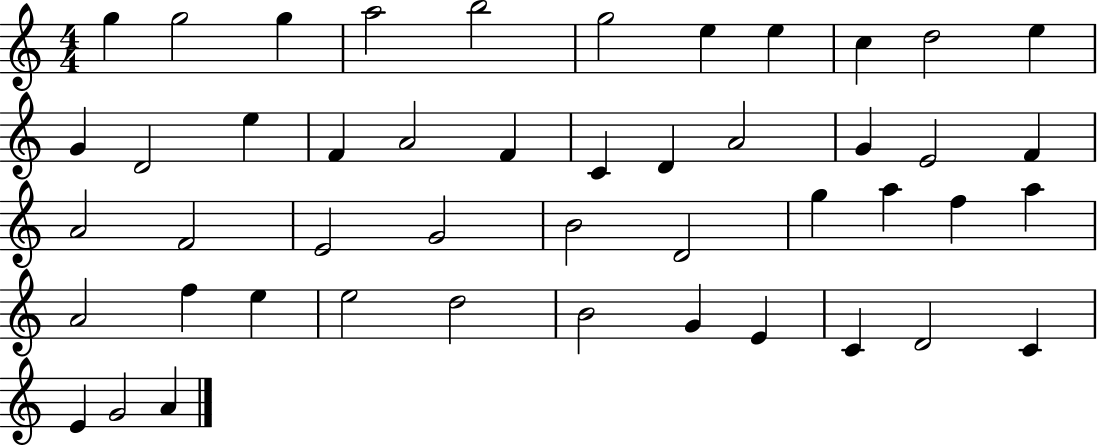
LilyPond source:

{
  \clef treble
  \numericTimeSignature
  \time 4/4
  \key c \major
  g''4 g''2 g''4 | a''2 b''2 | g''2 e''4 e''4 | c''4 d''2 e''4 | \break g'4 d'2 e''4 | f'4 a'2 f'4 | c'4 d'4 a'2 | g'4 e'2 f'4 | \break a'2 f'2 | e'2 g'2 | b'2 d'2 | g''4 a''4 f''4 a''4 | \break a'2 f''4 e''4 | e''2 d''2 | b'2 g'4 e'4 | c'4 d'2 c'4 | \break e'4 g'2 a'4 | \bar "|."
}